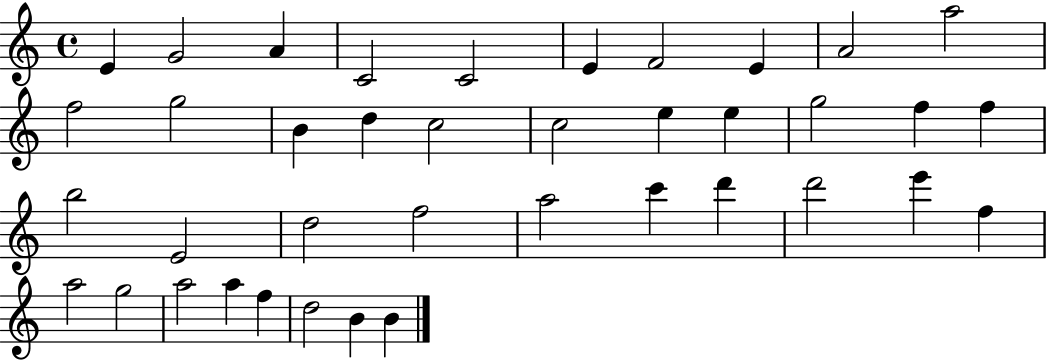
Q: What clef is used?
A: treble